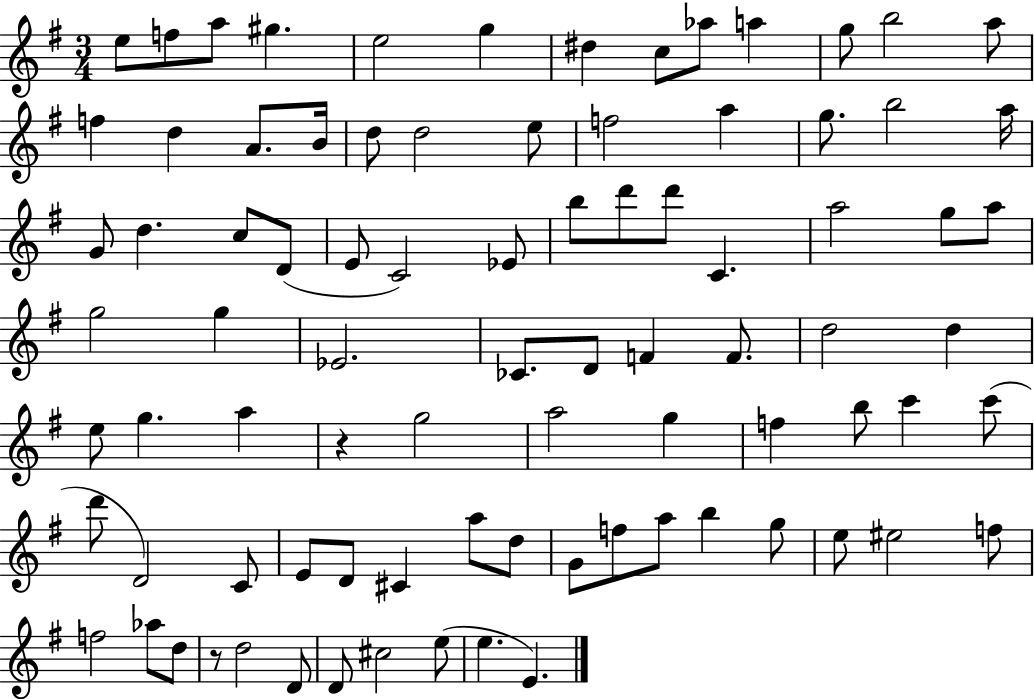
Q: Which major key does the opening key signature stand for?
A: G major